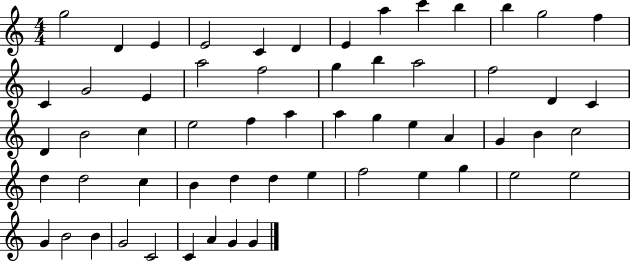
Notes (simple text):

G5/h D4/q E4/q E4/h C4/q D4/q E4/q A5/q C6/q B5/q B5/q G5/h F5/q C4/q G4/h E4/q A5/h F5/h G5/q B5/q A5/h F5/h D4/q C4/q D4/q B4/h C5/q E5/h F5/q A5/q A5/q G5/q E5/q A4/q G4/q B4/q C5/h D5/q D5/h C5/q B4/q D5/q D5/q E5/q F5/h E5/q G5/q E5/h E5/h G4/q B4/h B4/q G4/h C4/h C4/q A4/q G4/q G4/q